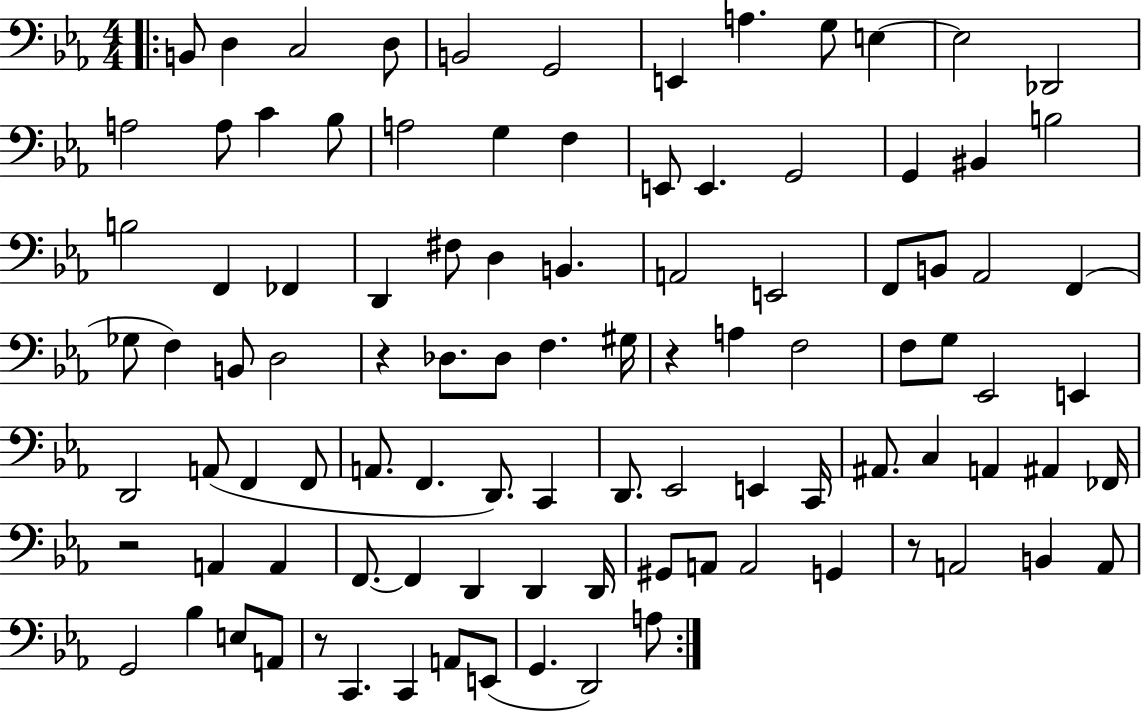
B2/e D3/q C3/h D3/e B2/h G2/h E2/q A3/q. G3/e E3/q E3/h Db2/h A3/h A3/e C4/q Bb3/e A3/h G3/q F3/q E2/e E2/q. G2/h G2/q B#2/q B3/h B3/h F2/q Fb2/q D2/q F#3/e D3/q B2/q. A2/h E2/h F2/e B2/e Ab2/h F2/q Gb3/e F3/q B2/e D3/h R/q Db3/e. Db3/e F3/q. G#3/s R/q A3/q F3/h F3/e G3/e Eb2/h E2/q D2/h A2/e F2/q F2/e A2/e. F2/q. D2/e. C2/q D2/e. Eb2/h E2/q C2/s A#2/e. C3/q A2/q A#2/q Fb2/s R/h A2/q A2/q F2/e. F2/q D2/q D2/q D2/s G#2/e A2/e A2/h G2/q R/e A2/h B2/q A2/e G2/h Bb3/q E3/e A2/e R/e C2/q. C2/q A2/e E2/e G2/q. D2/h A3/e